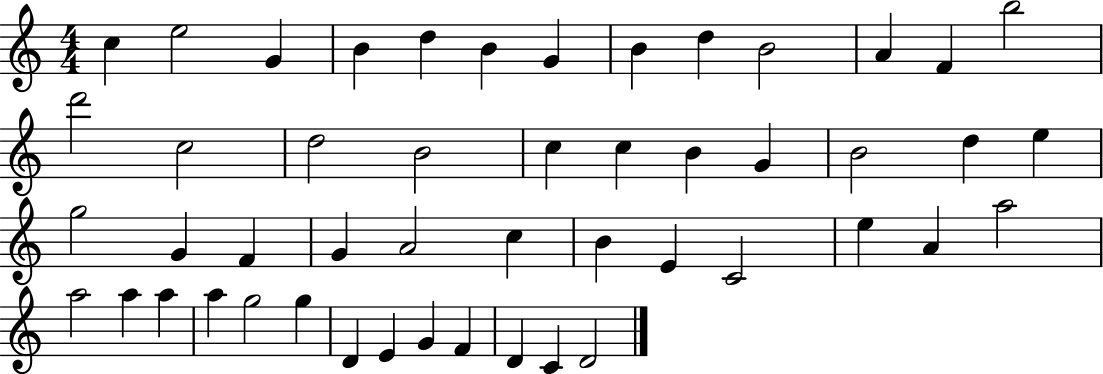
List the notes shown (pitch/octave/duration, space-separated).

C5/q E5/h G4/q B4/q D5/q B4/q G4/q B4/q D5/q B4/h A4/q F4/q B5/h D6/h C5/h D5/h B4/h C5/q C5/q B4/q G4/q B4/h D5/q E5/q G5/h G4/q F4/q G4/q A4/h C5/q B4/q E4/q C4/h E5/q A4/q A5/h A5/h A5/q A5/q A5/q G5/h G5/q D4/q E4/q G4/q F4/q D4/q C4/q D4/h